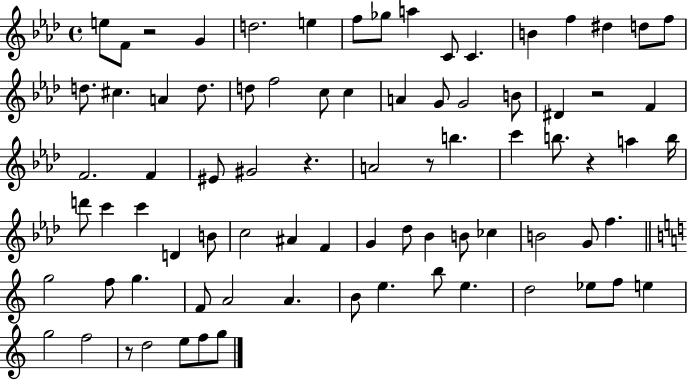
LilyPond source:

{
  \clef treble
  \time 4/4
  \defaultTimeSignature
  \key aes \major
  e''8 f'8 r2 g'4 | d''2. e''4 | f''8 ges''8 a''4 c'8 c'4. | b'4 f''4 dis''4 d''8 f''8 | \break d''8. cis''4. a'4 d''8. | d''8 f''2 c''8 c''4 | a'4 g'8 g'2 b'8 | dis'4 r2 f'4 | \break f'2. f'4 | eis'8 gis'2 r4. | a'2 r8 b''4. | c'''4 b''8. r4 a''4 b''16 | \break d'''8 c'''4 c'''4 d'4 b'8 | c''2 ais'4 f'4 | g'4 des''8 bes'4 b'8 ces''4 | b'2 g'8 f''4. | \break \bar "||" \break \key c \major g''2 f''8 g''4. | f'8 a'2 a'4. | b'8 e''4. b''8 e''4. | d''2 ees''8 f''8 e''4 | \break g''2 f''2 | r8 d''2 e''8 f''8 g''8 | \bar "|."
}